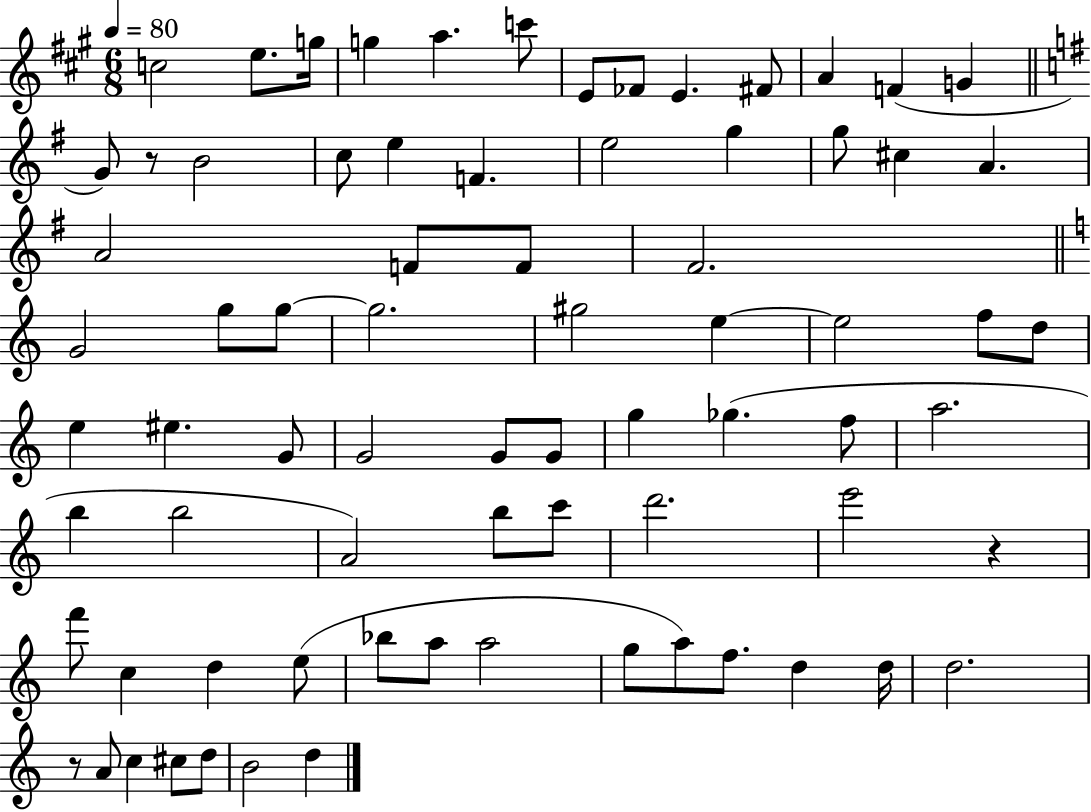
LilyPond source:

{
  \clef treble
  \numericTimeSignature
  \time 6/8
  \key a \major
  \tempo 4 = 80
  c''2 e''8. g''16 | g''4 a''4. c'''8 | e'8 fes'8 e'4. fis'8 | a'4 f'4( g'4 | \break \bar "||" \break \key e \minor g'8) r8 b'2 | c''8 e''4 f'4. | e''2 g''4 | g''8 cis''4 a'4. | \break a'2 f'8 f'8 | fis'2. | \bar "||" \break \key a \minor g'2 g''8 g''8~ | g''2. | gis''2 e''4~ | e''2 f''8 d''8 | \break e''4 eis''4. g'8 | g'2 g'8 g'8 | g''4 ges''4.( f''8 | a''2. | \break b''4 b''2 | a'2) b''8 c'''8 | d'''2. | e'''2 r4 | \break f'''8 c''4 d''4 e''8( | bes''8 a''8 a''2 | g''8 a''8) f''8. d''4 d''16 | d''2. | \break r8 a'8 c''4 cis''8 d''8 | b'2 d''4 | \bar "|."
}